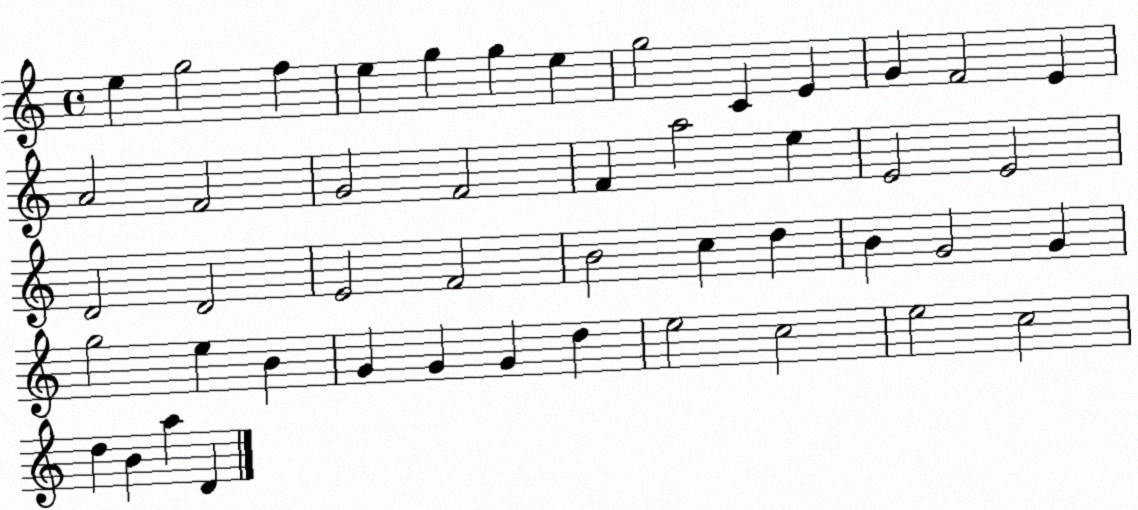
X:1
T:
M:C
L:1/8
K:C
e2 g4 f2 | e2 g2 g2 e2 | g4 C2 E2 | G2 F4 E2 |
A4 F4 | G4 F4 | F2 a4 e2 | E4 E4 |
D4 D4 | E4 F4 | B4 c2 d2 | B2 G4 G2 |
g4 e2 B2 | G2 G2 G2 d2 | e4 c4 | e4 c4 |
d2 B2 a2 D2 |]